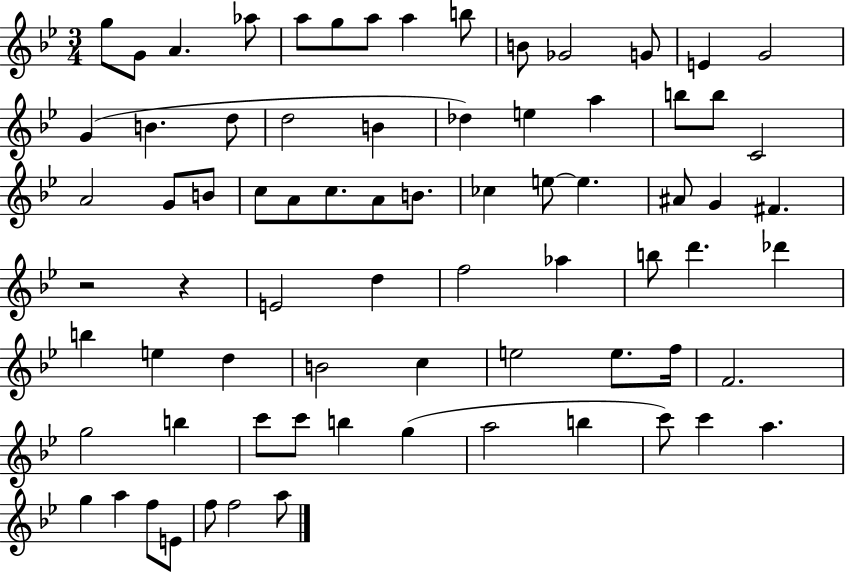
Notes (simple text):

G5/e G4/e A4/q. Ab5/e A5/e G5/e A5/e A5/q B5/e B4/e Gb4/h G4/e E4/q G4/h G4/q B4/q. D5/e D5/h B4/q Db5/q E5/q A5/q B5/e B5/e C4/h A4/h G4/e B4/e C5/e A4/e C5/e. A4/e B4/e. Cb5/q E5/e E5/q. A#4/e G4/q F#4/q. R/h R/q E4/h D5/q F5/h Ab5/q B5/e D6/q. Db6/q B5/q E5/q D5/q B4/h C5/q E5/h E5/e. F5/s F4/h. G5/h B5/q C6/e C6/e B5/q G5/q A5/h B5/q C6/e C6/q A5/q. G5/q A5/q F5/e E4/e F5/e F5/h A5/e